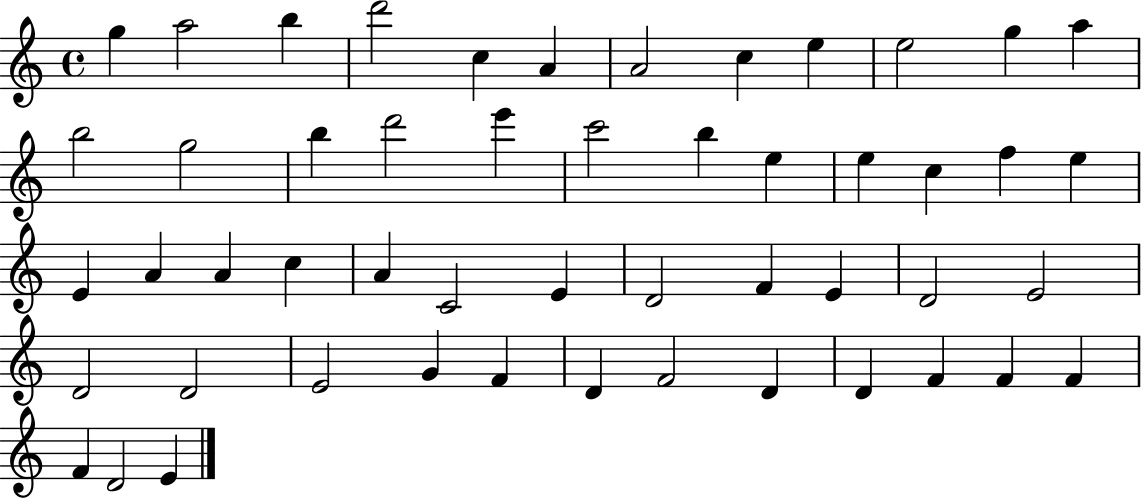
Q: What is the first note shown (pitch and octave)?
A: G5